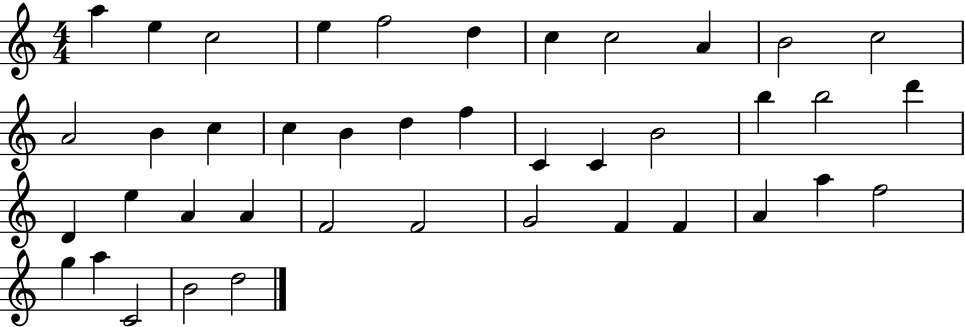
{
  \clef treble
  \numericTimeSignature
  \time 4/4
  \key c \major
  a''4 e''4 c''2 | e''4 f''2 d''4 | c''4 c''2 a'4 | b'2 c''2 | \break a'2 b'4 c''4 | c''4 b'4 d''4 f''4 | c'4 c'4 b'2 | b''4 b''2 d'''4 | \break d'4 e''4 a'4 a'4 | f'2 f'2 | g'2 f'4 f'4 | a'4 a''4 f''2 | \break g''4 a''4 c'2 | b'2 d''2 | \bar "|."
}